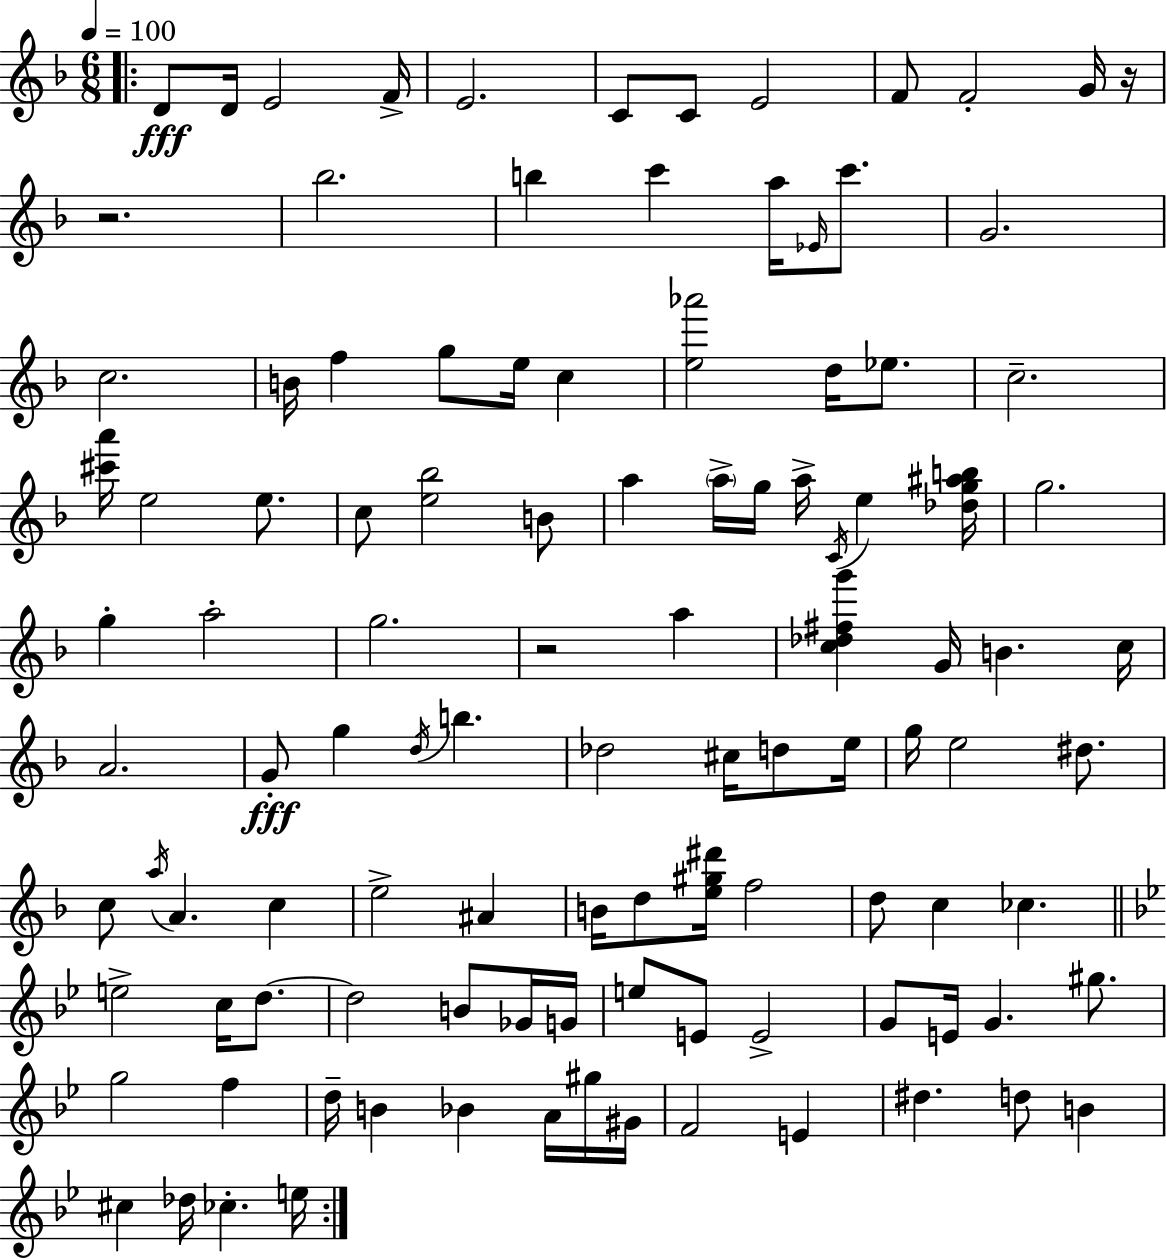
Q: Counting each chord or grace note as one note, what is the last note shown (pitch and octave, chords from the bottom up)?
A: E5